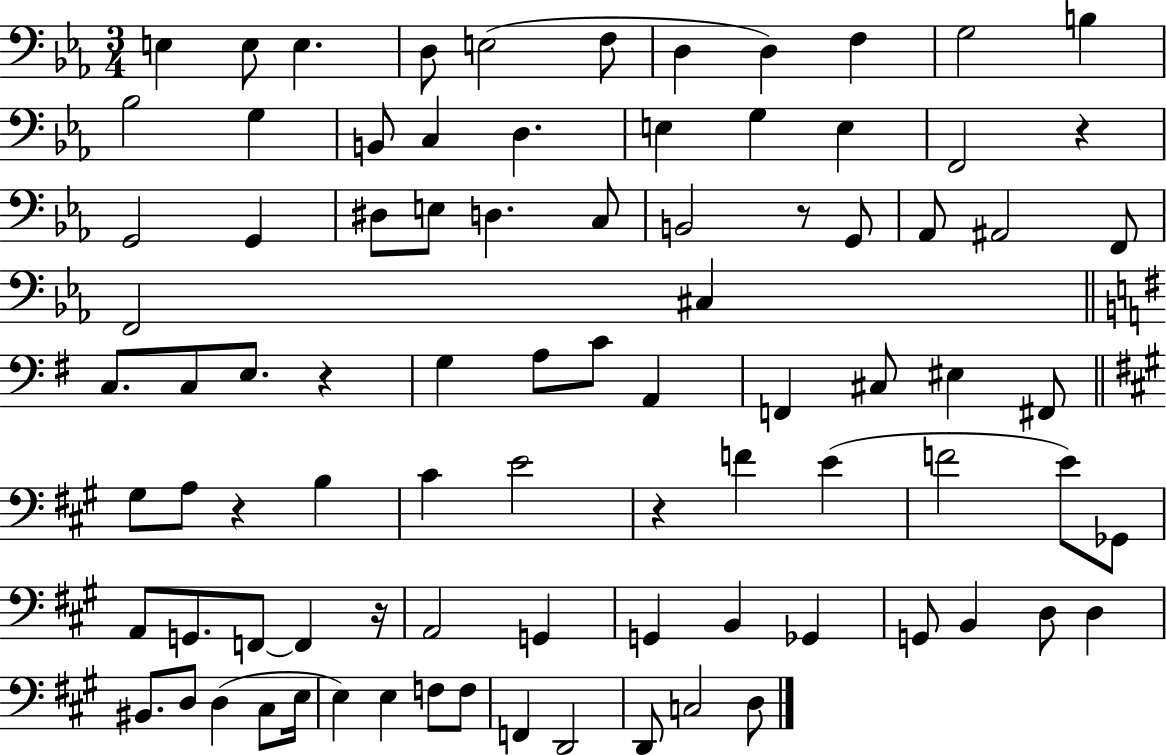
E3/q E3/e E3/q. D3/e E3/h F3/e D3/q D3/q F3/q G3/h B3/q Bb3/h G3/q B2/e C3/q D3/q. E3/q G3/q E3/q F2/h R/q G2/h G2/q D#3/e E3/e D3/q. C3/e B2/h R/e G2/e Ab2/e A#2/h F2/e F2/h C#3/q C3/e. C3/e E3/e. R/q G3/q A3/e C4/e A2/q F2/q C#3/e E#3/q F#2/e G#3/e A3/e R/q B3/q C#4/q E4/h R/q F4/q E4/q F4/h E4/e Gb2/e A2/e G2/e. F2/e F2/q R/s A2/h G2/q G2/q B2/q Gb2/q G2/e B2/q D3/e D3/q B#2/e. D3/e D3/q C#3/e E3/s E3/q E3/q F3/e F3/e F2/q D2/h D2/e C3/h D3/e